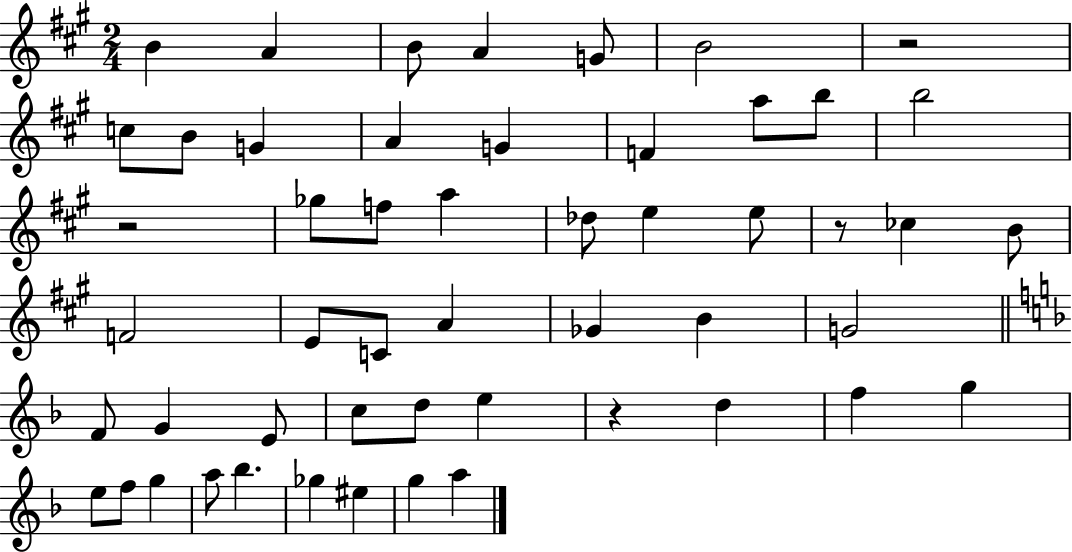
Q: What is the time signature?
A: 2/4